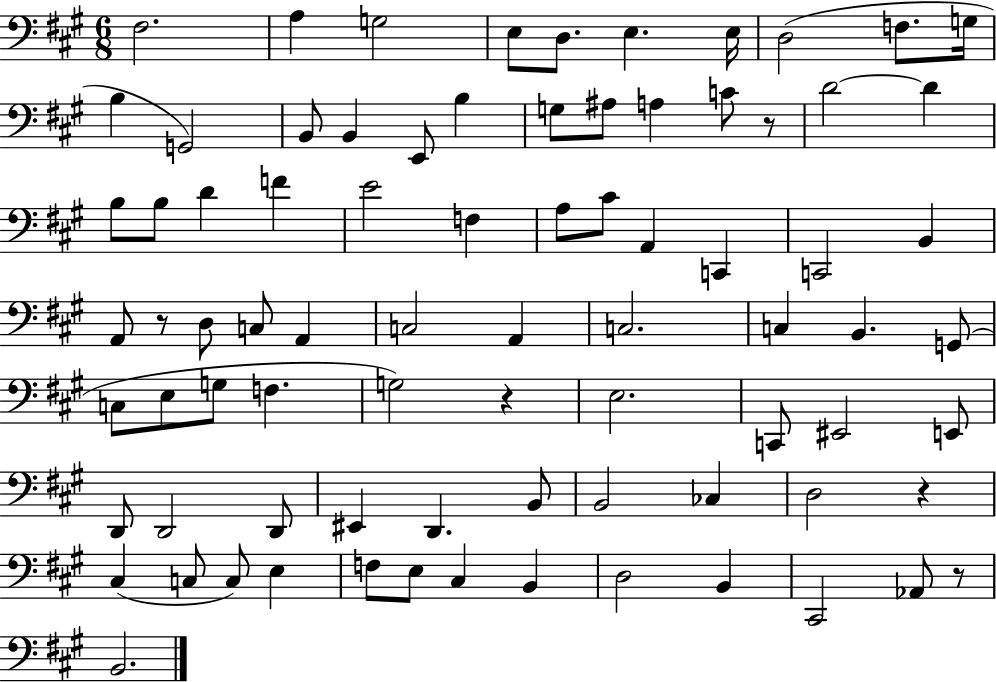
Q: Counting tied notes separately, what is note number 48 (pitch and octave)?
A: F3